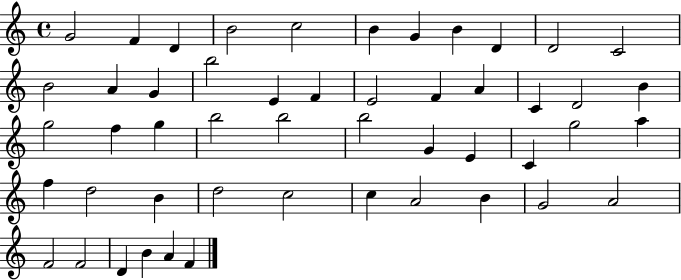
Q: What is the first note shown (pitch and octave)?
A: G4